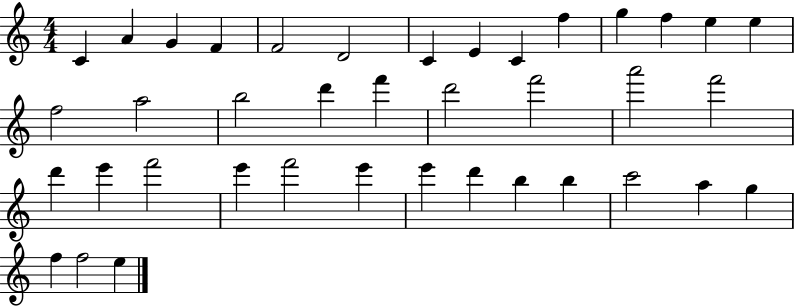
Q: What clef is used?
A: treble